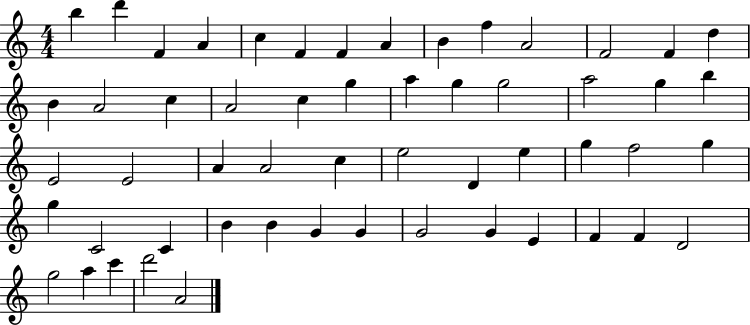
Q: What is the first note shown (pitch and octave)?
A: B5